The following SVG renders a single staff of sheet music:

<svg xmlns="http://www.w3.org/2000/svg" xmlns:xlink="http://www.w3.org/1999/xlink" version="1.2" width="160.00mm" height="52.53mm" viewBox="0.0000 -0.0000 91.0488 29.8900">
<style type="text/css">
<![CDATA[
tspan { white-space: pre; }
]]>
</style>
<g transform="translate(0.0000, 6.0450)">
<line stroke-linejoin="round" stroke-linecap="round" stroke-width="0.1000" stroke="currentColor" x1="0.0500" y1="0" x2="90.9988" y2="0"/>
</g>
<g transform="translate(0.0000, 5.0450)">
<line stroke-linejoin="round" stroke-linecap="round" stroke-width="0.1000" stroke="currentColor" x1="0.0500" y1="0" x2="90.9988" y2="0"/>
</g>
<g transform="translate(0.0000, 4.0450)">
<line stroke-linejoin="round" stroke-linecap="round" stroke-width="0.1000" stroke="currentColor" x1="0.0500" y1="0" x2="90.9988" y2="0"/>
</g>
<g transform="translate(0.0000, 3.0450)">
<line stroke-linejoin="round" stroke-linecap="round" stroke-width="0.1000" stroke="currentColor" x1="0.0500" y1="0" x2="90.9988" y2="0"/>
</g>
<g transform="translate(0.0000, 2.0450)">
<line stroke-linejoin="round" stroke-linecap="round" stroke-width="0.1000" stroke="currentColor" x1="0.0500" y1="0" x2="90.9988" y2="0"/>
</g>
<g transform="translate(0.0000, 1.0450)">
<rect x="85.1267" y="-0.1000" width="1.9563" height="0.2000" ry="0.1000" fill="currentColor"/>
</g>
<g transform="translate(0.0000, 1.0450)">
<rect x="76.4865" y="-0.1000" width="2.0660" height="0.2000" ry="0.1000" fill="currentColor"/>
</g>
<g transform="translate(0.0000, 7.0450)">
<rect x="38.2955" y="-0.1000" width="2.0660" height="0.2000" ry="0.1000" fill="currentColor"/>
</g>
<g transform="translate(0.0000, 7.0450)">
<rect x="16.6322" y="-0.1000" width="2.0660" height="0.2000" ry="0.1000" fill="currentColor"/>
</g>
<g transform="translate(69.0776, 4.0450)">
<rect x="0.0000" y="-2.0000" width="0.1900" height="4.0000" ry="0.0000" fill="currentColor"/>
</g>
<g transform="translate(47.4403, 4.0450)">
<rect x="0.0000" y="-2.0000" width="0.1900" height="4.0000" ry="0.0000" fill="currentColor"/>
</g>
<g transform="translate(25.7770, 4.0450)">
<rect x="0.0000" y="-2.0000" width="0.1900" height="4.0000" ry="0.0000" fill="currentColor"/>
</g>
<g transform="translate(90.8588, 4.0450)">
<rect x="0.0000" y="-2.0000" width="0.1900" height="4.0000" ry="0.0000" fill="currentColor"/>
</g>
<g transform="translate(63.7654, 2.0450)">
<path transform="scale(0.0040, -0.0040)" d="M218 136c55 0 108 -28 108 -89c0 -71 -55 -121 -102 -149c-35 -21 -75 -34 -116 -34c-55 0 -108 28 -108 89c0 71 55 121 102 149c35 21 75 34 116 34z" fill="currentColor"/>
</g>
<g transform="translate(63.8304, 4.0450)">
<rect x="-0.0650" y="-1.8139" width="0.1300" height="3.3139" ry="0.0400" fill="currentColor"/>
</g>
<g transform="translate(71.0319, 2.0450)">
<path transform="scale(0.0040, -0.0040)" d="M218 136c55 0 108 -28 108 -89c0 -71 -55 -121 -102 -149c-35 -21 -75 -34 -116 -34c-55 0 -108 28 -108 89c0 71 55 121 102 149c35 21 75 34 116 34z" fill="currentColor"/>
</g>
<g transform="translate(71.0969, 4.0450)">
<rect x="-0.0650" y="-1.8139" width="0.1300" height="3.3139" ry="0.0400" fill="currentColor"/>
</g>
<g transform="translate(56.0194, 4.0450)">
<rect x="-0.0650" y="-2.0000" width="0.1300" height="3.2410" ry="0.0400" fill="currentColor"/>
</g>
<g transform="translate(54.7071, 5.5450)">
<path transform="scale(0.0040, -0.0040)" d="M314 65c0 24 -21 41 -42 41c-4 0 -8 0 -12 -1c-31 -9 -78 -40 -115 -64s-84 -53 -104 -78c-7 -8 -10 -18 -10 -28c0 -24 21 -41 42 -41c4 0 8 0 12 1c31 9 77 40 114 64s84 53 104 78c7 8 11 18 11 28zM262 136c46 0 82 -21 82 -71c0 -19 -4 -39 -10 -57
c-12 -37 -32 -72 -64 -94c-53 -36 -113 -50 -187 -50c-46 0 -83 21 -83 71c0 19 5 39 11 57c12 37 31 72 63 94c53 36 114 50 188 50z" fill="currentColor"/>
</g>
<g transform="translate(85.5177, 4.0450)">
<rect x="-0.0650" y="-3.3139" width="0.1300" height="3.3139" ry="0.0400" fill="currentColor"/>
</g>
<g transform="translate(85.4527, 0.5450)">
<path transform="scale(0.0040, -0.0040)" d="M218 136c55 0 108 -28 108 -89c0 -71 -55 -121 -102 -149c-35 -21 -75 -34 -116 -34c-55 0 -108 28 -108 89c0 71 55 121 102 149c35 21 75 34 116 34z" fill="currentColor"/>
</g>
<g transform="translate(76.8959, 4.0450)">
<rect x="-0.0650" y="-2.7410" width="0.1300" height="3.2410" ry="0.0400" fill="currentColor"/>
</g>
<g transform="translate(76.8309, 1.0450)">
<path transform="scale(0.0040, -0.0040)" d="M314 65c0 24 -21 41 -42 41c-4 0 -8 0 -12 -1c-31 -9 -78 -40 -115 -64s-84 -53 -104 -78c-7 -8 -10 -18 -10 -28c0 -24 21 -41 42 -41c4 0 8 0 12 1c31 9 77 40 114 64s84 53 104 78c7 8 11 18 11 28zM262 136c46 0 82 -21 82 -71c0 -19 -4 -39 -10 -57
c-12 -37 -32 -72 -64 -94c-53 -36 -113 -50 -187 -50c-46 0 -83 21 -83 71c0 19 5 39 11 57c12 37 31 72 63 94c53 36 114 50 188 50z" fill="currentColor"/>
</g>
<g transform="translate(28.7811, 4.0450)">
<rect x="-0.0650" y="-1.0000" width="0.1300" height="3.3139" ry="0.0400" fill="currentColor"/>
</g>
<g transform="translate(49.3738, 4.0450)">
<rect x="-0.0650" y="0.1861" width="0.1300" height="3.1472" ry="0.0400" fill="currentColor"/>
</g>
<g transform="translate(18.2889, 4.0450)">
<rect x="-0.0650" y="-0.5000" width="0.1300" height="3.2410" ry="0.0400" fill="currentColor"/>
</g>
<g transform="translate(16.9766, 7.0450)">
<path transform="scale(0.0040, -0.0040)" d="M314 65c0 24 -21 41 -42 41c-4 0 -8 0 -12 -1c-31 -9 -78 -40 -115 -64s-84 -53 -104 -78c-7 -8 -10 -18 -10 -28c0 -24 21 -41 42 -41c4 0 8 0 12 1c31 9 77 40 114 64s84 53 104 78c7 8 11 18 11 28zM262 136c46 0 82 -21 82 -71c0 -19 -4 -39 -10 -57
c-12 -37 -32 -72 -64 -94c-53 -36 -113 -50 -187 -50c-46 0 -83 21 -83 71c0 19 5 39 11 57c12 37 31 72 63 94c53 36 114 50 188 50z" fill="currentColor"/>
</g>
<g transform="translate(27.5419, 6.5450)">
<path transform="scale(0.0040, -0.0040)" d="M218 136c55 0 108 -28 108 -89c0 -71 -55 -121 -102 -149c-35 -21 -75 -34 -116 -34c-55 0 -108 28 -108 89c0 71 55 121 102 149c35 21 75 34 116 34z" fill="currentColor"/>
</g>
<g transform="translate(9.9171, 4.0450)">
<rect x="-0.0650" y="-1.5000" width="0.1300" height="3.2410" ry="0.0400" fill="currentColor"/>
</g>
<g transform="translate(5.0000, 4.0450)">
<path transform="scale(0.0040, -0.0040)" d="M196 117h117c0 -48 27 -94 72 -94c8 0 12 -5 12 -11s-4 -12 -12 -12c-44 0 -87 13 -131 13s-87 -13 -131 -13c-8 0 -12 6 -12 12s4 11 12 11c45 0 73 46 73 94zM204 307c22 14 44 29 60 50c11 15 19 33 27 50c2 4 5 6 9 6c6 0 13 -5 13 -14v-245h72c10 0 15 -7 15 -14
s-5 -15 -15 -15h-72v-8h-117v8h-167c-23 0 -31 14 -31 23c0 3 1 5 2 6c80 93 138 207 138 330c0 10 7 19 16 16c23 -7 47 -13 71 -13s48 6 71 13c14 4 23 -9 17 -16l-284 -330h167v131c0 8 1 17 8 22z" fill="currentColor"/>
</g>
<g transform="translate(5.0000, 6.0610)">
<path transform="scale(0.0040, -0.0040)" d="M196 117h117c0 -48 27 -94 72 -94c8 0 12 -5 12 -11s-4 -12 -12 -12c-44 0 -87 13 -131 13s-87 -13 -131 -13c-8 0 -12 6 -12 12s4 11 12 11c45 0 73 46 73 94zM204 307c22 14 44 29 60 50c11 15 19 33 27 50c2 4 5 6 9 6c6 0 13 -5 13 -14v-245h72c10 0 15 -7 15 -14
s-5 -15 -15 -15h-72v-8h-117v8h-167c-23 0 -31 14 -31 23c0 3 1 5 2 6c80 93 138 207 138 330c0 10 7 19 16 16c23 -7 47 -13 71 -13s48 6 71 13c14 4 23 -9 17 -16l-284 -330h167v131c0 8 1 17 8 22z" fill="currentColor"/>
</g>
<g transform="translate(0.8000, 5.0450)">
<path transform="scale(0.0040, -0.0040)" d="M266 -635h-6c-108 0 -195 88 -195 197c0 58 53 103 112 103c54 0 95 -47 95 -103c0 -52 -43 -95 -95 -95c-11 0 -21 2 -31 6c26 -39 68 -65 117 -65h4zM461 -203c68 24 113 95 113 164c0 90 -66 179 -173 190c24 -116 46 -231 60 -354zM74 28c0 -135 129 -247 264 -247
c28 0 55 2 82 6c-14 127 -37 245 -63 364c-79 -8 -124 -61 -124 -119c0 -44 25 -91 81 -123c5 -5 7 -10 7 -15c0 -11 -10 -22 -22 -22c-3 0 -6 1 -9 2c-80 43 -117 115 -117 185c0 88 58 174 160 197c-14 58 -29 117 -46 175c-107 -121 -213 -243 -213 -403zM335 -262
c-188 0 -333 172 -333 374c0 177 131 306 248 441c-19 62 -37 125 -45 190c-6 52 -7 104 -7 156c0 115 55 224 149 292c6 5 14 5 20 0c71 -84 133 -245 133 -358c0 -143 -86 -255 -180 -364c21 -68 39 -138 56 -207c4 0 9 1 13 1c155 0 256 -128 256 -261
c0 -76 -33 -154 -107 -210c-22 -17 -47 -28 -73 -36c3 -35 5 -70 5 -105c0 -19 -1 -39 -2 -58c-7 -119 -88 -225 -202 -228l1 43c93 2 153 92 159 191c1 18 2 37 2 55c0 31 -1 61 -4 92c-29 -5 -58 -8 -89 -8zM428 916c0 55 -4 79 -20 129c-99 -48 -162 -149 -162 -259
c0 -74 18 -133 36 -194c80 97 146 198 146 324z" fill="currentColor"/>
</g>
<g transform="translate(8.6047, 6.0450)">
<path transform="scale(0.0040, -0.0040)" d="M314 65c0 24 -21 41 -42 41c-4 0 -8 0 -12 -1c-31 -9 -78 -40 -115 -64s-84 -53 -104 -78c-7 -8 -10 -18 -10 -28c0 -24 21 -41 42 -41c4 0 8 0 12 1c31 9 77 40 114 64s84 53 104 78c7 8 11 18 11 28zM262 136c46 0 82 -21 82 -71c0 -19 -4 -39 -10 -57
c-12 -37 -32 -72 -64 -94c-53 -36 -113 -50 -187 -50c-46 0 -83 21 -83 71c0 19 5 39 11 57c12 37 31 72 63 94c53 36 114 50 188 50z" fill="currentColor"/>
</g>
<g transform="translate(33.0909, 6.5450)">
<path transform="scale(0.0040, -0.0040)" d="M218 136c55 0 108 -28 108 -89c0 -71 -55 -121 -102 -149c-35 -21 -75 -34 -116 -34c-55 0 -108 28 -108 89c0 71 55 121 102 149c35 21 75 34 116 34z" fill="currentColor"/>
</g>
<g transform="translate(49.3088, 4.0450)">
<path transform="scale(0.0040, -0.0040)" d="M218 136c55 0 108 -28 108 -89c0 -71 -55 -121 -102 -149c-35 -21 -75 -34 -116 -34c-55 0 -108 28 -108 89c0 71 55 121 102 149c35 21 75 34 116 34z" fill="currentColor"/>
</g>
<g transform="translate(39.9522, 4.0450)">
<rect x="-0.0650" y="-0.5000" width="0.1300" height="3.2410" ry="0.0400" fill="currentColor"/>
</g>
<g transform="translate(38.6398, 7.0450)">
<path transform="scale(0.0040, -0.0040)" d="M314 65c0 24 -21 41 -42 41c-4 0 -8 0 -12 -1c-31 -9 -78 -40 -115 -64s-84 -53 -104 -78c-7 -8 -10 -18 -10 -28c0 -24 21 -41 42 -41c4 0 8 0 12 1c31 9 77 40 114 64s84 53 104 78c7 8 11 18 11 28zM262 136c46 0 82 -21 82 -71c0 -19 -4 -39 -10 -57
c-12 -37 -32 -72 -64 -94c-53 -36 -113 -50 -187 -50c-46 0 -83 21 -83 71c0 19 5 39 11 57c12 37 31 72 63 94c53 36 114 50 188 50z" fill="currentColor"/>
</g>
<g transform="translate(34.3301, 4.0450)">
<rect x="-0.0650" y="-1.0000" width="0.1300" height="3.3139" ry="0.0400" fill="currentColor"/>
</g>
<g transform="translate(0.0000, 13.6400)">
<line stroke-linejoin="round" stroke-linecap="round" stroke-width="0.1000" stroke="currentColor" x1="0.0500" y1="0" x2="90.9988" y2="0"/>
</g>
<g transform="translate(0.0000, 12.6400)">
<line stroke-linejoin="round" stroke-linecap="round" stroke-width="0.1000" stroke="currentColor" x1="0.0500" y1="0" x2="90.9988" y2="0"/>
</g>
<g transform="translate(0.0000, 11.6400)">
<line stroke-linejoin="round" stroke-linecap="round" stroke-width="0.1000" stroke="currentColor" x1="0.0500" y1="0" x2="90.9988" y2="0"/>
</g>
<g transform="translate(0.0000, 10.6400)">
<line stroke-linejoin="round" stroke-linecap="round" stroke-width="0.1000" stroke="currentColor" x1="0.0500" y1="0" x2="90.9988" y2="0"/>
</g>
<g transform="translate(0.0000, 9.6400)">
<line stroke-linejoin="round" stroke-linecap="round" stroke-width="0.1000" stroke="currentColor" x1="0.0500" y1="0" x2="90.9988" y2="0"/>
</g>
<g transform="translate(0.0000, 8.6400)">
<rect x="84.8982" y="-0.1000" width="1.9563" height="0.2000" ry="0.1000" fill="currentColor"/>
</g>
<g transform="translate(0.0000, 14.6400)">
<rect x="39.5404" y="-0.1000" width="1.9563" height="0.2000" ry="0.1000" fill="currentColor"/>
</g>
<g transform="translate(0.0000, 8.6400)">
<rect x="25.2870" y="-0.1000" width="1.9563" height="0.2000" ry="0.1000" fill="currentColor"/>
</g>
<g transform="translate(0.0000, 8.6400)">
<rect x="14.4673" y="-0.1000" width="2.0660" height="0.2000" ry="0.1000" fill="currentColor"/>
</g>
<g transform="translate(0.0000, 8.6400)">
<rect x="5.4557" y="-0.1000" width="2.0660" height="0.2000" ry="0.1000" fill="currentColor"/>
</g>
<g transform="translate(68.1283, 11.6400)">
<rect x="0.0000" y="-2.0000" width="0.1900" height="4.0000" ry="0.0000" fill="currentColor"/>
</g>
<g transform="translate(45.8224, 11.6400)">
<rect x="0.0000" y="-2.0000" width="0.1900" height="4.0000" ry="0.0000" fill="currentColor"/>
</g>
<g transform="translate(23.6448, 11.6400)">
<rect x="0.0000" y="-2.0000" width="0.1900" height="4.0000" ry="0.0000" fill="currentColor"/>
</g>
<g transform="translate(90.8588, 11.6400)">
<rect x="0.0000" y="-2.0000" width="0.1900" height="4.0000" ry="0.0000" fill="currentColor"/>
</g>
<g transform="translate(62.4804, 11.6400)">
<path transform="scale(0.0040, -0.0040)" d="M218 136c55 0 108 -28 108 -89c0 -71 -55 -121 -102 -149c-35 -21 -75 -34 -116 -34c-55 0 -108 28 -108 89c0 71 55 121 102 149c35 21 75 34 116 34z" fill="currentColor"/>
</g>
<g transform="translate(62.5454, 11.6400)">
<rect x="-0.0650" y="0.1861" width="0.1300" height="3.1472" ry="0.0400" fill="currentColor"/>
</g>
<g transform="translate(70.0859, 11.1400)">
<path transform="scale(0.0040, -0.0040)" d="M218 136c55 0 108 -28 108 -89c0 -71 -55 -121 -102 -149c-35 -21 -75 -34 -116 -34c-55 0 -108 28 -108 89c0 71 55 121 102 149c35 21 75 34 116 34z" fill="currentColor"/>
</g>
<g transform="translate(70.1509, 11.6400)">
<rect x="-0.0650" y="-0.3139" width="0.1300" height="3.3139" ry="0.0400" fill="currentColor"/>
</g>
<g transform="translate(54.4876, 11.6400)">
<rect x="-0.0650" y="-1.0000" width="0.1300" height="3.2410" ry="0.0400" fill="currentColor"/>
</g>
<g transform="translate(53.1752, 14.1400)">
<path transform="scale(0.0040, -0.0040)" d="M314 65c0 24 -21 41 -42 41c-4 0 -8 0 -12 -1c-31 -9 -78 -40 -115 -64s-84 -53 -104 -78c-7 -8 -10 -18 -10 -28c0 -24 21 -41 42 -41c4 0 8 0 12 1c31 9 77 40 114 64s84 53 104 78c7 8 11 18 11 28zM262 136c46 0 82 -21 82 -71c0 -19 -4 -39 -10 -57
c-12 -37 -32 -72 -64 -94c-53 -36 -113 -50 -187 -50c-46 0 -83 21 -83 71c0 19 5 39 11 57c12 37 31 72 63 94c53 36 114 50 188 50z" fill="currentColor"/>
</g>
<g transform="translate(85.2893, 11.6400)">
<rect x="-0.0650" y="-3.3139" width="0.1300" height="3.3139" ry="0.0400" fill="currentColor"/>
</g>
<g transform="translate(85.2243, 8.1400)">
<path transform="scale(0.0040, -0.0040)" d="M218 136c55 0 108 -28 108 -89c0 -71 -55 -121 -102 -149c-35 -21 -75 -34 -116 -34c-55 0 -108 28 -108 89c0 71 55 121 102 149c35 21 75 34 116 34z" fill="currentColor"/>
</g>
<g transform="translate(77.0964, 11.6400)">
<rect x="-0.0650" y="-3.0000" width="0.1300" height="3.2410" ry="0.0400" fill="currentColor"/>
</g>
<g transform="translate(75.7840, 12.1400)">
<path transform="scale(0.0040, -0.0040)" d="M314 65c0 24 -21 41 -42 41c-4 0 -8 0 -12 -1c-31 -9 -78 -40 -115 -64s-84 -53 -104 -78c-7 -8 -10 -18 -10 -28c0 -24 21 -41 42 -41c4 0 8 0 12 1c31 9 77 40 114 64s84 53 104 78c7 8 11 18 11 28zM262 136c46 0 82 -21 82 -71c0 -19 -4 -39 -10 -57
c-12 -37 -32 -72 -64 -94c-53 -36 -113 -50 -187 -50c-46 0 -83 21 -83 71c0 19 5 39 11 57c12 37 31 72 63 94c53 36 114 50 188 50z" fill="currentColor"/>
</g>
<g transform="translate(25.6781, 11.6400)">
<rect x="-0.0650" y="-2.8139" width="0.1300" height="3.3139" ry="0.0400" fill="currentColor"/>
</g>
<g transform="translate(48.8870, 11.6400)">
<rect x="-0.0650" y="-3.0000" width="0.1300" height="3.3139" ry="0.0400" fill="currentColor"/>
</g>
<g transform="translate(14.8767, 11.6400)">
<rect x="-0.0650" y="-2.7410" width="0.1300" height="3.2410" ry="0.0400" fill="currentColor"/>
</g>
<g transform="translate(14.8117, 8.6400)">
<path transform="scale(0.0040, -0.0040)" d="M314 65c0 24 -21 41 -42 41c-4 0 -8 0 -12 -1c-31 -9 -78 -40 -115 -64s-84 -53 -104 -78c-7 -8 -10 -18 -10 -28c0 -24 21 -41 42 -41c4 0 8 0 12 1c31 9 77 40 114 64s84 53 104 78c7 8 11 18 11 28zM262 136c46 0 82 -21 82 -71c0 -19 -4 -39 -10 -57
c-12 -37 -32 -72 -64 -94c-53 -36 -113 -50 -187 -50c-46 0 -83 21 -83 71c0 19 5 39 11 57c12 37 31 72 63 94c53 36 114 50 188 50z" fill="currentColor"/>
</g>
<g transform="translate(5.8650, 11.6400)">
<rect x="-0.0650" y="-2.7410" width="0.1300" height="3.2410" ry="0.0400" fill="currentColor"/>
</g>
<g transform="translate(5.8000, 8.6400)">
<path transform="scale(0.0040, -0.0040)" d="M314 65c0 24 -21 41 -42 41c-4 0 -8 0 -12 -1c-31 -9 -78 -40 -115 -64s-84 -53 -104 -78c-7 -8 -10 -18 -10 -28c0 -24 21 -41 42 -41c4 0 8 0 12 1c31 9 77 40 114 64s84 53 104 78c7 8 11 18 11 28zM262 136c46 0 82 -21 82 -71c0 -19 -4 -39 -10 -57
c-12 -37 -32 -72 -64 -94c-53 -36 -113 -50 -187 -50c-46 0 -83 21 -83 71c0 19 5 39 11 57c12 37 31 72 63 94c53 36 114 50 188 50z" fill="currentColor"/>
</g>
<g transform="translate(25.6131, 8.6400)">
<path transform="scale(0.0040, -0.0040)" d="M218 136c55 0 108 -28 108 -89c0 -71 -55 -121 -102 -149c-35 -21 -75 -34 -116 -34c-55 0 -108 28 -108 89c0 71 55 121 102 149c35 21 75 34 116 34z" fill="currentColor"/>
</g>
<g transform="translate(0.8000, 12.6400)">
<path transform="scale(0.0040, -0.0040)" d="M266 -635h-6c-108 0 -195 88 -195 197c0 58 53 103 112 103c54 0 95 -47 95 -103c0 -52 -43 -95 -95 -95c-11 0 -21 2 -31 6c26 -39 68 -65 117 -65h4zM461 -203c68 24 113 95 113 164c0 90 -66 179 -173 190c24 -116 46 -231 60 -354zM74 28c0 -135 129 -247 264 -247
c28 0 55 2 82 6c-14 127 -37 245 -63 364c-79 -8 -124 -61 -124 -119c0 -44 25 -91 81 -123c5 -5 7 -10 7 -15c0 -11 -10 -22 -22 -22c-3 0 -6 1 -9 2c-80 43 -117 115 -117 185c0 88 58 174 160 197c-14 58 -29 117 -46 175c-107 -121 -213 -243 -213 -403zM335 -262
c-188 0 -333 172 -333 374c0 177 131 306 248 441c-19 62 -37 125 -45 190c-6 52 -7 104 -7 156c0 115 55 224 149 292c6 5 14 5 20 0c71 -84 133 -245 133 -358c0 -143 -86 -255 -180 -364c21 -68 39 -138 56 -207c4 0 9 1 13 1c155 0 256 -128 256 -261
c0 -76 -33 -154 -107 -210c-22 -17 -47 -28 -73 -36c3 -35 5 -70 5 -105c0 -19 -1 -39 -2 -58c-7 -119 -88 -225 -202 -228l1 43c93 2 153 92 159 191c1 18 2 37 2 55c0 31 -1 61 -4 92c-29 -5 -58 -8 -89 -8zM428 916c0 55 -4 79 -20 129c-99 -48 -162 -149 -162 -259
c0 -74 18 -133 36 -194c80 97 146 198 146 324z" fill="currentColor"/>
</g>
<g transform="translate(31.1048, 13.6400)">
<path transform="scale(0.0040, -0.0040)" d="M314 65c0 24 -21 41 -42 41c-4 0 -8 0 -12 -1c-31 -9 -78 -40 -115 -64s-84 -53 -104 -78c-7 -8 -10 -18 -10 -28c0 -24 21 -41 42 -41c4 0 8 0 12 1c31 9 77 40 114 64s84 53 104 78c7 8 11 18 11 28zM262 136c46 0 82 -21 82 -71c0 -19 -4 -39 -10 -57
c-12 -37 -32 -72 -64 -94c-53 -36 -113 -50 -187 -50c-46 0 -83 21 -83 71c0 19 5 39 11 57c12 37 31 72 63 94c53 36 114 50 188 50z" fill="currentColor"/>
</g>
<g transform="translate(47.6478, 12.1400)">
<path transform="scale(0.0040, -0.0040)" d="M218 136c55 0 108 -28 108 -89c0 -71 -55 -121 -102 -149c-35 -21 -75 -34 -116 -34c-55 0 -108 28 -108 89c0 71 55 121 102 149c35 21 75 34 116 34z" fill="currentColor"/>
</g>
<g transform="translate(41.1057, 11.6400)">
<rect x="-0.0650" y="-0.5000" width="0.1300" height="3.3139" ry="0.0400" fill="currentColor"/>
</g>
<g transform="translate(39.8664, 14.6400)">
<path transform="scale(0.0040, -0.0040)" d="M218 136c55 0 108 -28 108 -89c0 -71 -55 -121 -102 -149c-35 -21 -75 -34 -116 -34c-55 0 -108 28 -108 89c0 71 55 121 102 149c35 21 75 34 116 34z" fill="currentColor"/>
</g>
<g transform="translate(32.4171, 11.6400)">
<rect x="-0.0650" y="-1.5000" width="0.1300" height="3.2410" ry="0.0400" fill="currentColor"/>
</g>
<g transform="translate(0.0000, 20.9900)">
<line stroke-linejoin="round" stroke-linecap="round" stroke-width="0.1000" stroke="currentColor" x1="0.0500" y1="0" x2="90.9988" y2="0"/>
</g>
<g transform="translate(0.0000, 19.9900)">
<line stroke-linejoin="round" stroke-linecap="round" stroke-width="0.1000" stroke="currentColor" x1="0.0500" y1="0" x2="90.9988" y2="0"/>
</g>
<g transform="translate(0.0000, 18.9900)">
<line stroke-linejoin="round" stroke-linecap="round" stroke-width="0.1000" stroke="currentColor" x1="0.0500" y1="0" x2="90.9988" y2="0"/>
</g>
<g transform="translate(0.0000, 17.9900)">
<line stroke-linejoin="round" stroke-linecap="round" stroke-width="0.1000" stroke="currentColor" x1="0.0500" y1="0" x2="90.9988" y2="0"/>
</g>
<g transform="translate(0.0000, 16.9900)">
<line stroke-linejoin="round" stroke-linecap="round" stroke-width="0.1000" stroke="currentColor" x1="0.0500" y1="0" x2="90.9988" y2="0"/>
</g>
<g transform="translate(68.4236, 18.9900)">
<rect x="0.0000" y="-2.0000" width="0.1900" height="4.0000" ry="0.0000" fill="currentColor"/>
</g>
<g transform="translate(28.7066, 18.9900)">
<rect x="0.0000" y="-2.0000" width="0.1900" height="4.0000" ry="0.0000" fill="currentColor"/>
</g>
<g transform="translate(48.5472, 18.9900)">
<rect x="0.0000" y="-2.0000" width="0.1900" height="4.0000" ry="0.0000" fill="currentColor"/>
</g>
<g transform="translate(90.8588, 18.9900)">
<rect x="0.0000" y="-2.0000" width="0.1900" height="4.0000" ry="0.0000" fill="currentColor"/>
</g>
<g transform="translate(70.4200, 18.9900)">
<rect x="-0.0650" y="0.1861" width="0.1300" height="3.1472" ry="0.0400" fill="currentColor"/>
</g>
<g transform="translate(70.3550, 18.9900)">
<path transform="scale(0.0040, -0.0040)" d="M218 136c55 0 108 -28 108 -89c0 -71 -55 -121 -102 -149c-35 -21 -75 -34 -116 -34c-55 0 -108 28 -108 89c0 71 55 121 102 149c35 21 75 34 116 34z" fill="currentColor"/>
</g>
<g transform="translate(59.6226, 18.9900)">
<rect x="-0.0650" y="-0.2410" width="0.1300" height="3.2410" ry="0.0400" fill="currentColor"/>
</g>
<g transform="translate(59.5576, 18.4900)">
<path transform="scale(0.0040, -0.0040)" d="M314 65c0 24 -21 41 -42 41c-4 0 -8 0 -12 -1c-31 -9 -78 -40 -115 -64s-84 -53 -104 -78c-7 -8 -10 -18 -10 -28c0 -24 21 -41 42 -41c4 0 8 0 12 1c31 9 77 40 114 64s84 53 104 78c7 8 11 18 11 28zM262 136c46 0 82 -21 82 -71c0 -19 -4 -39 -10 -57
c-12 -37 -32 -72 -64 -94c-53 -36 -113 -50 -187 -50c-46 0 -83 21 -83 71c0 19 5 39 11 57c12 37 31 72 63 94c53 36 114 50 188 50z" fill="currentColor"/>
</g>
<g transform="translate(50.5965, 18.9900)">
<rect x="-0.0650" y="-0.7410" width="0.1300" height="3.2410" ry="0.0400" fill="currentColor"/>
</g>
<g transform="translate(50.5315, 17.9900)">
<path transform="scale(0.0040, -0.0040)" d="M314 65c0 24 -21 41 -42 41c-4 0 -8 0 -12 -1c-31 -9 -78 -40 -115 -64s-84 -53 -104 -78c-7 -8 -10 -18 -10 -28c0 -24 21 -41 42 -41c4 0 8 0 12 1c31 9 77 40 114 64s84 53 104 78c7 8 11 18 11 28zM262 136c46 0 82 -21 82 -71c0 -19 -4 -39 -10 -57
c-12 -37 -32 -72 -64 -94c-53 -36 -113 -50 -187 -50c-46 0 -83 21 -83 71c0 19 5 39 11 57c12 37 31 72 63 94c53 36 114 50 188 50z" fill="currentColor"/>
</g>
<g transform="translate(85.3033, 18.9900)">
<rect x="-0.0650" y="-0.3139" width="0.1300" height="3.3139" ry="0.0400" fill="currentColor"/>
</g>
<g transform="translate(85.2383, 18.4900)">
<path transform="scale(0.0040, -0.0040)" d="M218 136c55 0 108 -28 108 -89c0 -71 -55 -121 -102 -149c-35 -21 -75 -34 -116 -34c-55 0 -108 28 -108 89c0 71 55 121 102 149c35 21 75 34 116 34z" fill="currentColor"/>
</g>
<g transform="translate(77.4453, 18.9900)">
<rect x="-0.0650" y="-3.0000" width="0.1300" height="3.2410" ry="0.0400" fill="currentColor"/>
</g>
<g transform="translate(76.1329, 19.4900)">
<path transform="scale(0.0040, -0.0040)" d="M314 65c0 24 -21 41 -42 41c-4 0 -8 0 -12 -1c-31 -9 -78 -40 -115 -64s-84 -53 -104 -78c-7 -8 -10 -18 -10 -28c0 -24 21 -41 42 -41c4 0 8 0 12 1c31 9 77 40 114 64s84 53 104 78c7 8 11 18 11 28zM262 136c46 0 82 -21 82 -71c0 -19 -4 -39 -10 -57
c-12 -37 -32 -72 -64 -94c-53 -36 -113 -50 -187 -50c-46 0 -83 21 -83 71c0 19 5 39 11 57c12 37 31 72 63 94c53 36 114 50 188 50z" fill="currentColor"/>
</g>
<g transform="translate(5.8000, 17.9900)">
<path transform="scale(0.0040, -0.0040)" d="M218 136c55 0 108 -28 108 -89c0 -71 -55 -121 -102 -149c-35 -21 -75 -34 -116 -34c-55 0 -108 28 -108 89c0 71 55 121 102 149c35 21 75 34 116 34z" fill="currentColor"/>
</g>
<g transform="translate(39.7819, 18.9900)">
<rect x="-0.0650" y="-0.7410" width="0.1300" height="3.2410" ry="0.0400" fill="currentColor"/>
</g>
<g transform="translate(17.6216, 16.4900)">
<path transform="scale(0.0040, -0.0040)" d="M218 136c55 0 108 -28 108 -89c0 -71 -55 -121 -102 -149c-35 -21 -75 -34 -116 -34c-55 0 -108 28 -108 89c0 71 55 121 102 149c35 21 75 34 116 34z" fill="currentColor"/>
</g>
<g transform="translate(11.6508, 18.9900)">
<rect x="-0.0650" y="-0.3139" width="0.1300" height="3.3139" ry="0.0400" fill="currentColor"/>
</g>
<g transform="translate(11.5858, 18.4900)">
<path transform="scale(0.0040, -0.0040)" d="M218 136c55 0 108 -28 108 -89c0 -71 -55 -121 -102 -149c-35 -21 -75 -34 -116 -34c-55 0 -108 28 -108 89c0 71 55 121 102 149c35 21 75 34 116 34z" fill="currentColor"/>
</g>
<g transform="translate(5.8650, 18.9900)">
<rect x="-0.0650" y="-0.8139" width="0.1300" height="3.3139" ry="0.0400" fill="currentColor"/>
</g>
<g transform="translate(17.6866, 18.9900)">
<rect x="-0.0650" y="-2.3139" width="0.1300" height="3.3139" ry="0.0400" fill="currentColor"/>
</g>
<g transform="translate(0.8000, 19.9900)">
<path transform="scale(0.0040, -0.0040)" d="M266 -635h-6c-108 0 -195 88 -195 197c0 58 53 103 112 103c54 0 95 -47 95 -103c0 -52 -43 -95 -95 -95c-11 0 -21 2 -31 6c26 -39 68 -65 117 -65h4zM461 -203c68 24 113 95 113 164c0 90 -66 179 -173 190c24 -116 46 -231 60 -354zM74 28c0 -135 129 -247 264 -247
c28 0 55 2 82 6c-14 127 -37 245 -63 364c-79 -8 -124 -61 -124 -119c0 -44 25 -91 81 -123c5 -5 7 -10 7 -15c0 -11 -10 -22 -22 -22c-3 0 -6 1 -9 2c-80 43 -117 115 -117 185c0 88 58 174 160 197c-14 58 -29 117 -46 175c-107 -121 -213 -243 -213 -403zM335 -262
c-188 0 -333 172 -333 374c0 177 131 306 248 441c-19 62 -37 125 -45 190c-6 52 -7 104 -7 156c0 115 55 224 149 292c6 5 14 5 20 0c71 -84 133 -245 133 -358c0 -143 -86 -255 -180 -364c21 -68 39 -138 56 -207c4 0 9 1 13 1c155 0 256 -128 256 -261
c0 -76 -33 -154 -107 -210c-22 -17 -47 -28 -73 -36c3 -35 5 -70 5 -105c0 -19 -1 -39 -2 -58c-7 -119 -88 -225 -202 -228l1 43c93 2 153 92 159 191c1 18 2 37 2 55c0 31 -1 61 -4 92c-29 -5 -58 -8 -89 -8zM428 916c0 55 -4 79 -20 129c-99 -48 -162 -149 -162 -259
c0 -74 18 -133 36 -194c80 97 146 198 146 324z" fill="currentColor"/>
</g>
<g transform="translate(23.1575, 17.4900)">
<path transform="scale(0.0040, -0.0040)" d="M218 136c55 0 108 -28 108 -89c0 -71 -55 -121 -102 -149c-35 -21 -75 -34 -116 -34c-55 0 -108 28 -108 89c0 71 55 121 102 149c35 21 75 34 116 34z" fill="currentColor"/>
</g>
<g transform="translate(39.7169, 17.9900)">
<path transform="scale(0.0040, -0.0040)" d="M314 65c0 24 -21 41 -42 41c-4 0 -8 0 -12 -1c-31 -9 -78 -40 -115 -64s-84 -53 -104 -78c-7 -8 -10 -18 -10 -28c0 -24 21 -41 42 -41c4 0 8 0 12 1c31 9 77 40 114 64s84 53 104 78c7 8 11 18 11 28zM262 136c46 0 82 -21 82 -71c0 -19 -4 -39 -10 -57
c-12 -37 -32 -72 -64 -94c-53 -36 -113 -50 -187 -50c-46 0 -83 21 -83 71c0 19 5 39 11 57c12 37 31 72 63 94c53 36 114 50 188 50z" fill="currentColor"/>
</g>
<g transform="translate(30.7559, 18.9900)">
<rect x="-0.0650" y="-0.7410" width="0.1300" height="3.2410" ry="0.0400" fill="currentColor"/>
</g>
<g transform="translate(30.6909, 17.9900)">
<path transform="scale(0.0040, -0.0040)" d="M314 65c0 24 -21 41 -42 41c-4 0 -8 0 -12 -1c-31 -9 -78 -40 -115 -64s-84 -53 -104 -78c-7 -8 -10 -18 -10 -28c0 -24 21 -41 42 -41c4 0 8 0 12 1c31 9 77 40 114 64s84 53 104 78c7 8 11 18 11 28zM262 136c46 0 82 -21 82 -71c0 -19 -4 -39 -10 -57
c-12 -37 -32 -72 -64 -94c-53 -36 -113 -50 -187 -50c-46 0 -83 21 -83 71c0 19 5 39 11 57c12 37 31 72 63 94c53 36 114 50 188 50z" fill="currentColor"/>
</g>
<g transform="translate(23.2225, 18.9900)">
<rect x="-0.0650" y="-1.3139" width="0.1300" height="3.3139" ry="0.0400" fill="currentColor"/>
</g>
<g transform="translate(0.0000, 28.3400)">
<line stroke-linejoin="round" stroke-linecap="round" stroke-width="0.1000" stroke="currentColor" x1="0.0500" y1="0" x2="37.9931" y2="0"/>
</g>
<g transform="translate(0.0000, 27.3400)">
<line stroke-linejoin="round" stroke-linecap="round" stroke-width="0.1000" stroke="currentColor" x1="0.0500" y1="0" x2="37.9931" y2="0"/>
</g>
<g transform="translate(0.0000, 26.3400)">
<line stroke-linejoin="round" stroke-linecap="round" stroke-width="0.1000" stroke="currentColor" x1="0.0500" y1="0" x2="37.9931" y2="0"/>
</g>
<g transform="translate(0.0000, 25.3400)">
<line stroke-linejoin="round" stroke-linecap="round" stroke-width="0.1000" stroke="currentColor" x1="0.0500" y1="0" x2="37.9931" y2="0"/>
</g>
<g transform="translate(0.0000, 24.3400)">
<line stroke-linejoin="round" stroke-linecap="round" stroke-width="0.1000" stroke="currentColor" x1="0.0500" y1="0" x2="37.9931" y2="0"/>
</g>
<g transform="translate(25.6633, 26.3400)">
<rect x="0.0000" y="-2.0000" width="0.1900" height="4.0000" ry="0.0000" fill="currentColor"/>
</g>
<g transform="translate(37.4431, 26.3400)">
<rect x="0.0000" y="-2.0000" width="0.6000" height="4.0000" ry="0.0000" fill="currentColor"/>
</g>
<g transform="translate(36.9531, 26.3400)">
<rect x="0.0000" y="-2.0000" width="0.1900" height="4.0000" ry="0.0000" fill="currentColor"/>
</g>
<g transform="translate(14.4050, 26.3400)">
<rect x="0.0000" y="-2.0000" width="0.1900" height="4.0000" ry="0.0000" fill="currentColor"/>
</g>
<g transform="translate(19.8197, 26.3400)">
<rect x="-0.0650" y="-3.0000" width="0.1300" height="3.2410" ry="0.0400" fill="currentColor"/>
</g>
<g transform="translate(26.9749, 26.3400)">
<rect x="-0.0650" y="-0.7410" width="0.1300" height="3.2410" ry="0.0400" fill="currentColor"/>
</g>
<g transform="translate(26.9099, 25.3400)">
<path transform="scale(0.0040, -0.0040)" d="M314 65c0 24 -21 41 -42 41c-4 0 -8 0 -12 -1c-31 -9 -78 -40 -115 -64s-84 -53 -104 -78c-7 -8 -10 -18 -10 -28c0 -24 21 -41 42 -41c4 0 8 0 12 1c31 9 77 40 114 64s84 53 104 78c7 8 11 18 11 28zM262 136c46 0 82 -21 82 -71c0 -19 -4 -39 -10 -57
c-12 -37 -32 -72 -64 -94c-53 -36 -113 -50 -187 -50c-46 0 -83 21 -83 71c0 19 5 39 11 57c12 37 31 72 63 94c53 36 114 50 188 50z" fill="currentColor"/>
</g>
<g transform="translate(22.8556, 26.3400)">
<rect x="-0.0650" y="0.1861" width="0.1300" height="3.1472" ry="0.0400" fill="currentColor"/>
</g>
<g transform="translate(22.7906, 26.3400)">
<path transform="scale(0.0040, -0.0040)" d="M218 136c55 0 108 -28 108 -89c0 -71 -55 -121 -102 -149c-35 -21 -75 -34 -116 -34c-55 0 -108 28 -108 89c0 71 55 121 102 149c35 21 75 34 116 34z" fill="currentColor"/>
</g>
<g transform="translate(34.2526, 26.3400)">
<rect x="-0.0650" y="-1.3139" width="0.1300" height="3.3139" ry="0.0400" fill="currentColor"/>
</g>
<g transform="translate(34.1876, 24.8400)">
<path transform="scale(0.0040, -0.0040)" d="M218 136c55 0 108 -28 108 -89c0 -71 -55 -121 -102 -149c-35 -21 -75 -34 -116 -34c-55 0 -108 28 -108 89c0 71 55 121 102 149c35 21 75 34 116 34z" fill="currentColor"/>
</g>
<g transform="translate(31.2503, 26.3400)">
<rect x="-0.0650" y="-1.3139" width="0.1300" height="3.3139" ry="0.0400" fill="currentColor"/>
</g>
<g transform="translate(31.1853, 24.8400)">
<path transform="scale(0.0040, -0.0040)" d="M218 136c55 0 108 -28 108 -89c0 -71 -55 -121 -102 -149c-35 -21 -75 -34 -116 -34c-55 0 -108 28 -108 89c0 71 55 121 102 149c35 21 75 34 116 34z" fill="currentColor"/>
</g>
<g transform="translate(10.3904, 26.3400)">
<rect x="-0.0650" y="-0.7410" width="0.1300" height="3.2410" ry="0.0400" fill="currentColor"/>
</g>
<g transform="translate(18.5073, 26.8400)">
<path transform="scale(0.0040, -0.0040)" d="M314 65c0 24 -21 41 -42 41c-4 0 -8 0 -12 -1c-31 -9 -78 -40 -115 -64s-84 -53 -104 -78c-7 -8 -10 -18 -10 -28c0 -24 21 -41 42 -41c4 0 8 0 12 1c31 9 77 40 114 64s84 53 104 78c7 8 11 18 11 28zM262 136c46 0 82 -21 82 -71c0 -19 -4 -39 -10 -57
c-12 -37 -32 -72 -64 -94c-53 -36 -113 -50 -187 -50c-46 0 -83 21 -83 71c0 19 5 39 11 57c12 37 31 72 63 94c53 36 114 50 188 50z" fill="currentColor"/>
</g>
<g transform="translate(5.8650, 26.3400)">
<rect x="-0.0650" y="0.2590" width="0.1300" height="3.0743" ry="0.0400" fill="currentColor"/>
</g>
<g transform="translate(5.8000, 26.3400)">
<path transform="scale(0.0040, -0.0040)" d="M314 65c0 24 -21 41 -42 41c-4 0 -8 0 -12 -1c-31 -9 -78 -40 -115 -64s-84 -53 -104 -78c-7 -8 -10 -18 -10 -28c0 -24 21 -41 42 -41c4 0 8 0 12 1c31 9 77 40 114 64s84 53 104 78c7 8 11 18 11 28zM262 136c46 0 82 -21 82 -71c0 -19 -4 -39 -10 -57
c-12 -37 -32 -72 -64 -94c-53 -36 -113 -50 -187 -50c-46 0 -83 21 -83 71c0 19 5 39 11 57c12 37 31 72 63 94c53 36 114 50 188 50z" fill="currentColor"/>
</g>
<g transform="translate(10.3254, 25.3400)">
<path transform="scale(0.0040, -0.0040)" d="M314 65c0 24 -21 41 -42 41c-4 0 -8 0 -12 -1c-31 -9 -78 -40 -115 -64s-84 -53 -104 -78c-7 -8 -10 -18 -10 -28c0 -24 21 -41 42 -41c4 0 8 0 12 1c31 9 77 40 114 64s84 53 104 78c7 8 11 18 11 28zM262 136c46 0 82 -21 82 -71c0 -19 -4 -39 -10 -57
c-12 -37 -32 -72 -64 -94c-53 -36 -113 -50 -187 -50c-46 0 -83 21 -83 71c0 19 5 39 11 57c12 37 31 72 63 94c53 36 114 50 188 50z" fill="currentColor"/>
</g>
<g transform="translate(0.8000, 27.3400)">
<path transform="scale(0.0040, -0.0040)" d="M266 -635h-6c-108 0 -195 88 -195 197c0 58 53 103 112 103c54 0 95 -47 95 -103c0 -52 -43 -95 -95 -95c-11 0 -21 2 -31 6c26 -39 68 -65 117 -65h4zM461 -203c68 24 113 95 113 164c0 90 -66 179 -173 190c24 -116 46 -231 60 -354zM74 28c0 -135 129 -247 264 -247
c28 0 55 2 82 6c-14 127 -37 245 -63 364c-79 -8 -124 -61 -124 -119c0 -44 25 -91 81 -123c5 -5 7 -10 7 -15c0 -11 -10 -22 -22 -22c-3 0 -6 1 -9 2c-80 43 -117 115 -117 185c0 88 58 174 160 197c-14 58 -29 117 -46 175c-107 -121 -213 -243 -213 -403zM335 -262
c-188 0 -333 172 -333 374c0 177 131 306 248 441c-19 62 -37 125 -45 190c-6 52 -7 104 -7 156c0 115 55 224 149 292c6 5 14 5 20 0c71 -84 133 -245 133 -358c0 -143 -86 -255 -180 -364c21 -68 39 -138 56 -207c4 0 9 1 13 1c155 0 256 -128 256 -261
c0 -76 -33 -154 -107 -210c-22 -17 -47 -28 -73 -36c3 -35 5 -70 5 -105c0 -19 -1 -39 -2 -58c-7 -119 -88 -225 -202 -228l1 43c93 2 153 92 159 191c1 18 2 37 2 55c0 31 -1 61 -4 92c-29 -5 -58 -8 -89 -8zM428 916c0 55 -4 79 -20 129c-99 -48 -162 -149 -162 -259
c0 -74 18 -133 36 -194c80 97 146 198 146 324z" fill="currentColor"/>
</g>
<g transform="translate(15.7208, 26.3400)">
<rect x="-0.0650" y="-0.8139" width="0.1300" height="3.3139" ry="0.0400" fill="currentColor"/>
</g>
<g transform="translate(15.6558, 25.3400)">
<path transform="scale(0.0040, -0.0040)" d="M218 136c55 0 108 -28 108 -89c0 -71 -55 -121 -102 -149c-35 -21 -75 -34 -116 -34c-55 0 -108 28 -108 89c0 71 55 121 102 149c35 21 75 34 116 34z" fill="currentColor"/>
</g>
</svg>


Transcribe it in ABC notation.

X:1
T:
M:4/4
L:1/8
K:C
E4 C4 | D2 D2 C4 | B2 F4 f2 | f2 a4 b2 |
a4 a4 | a2 E4 C2 | A2 D4 B2 | c2 A4 b2 |
d2 c2 g2 e2 | d4 d4 | d4 c4 | B2 A4 c2 |
B4 d4 | d2 A4 B2 | d4 e2 e2 |]